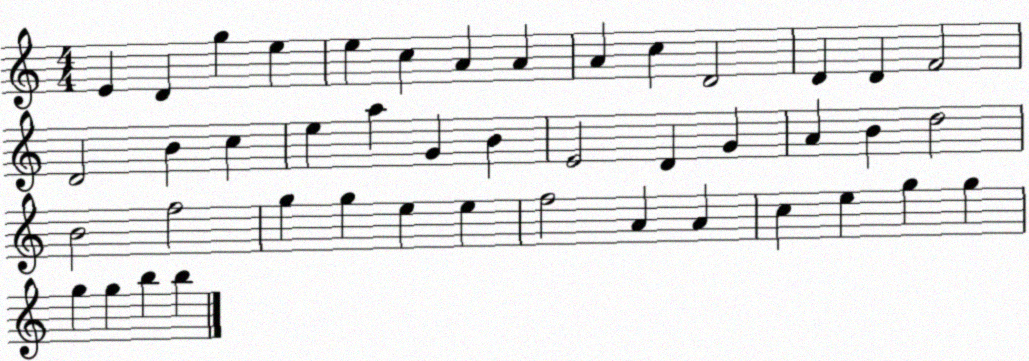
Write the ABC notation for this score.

X:1
T:
M:4/4
L:1/8
K:C
E2 D2 g2 e2 | e2 c2 A2 A2 | A2 c2 D4 | D2 D2 F4 |
D4 B2 c2 | e2 a2 G2 B2 | E4 D2 G2 | A2 B2 d4 |
B4 f4 | g2 g2 e2 e2 | f4 A2 A2 | c2 e2 g2 g2 |
g2 g2 b2 b2 |]